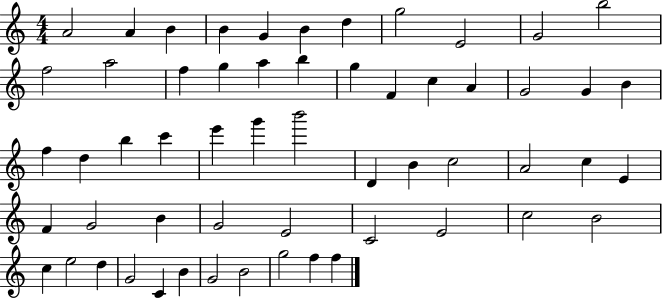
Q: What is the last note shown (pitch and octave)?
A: F5